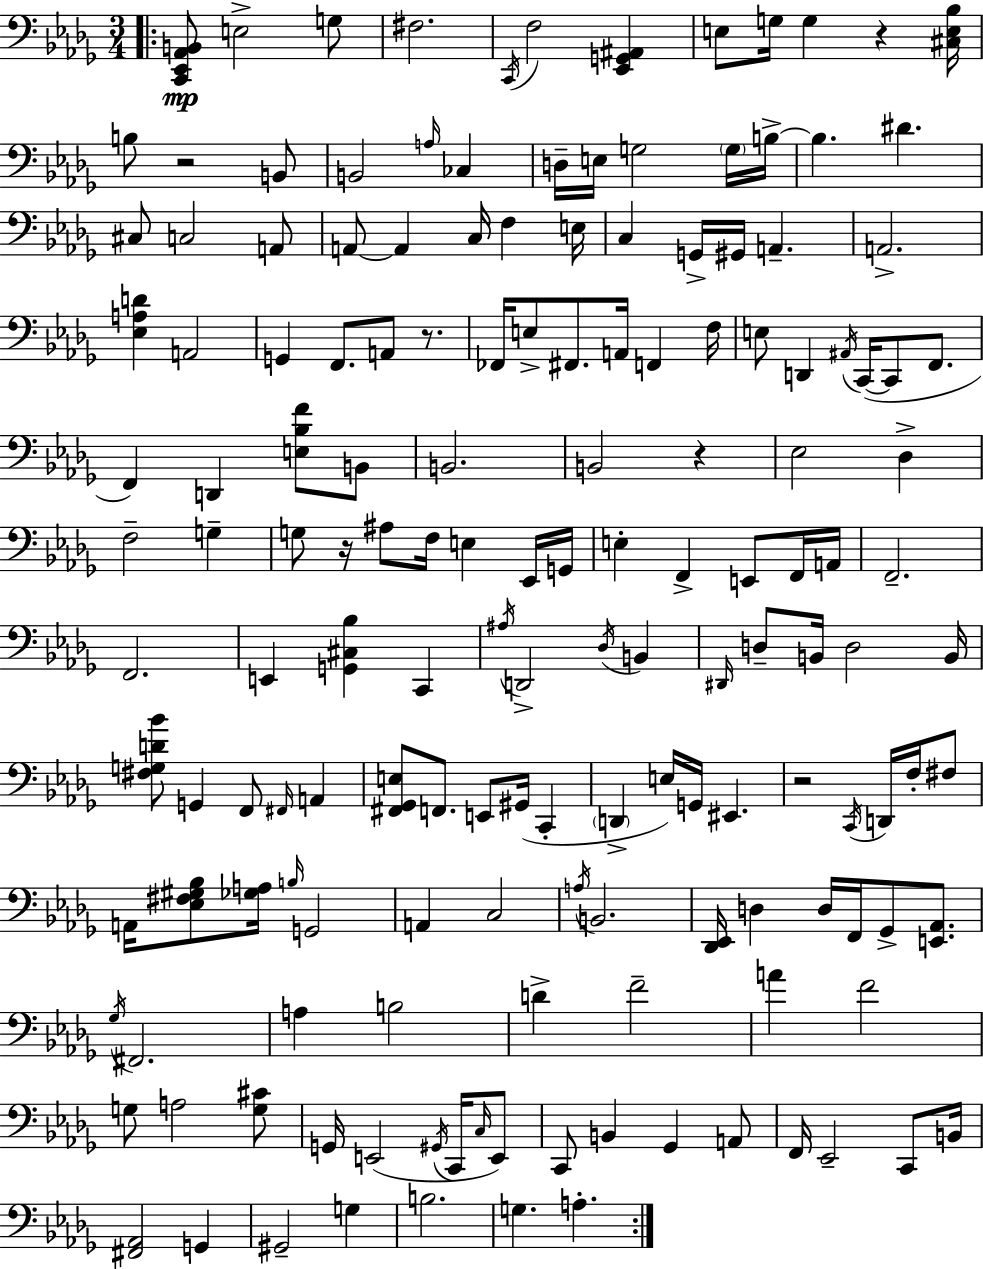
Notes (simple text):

[C2,Eb2,Ab2,B2]/e E3/h G3/e F#3/h. {C2/s} F3/h [Eb2,G2,A#2]/q E3/e G3/s G3/q R/q [C#3,E3,Bb3]/s B3/e R/h B2/e B2/h {A3/s} Cb3/q D3/s E3/s G3/h G3/s B3/s B3/q. D#4/q. C#3/e C3/h A2/e A2/e A2/q C3/s F3/q E3/s C3/q G2/s G#2/s A2/q. A2/h. [Eb3,A3,D4]/q A2/h G2/q F2/e. A2/e R/e. Fb2/s E3/e F#2/e. A2/s F2/q F3/s E3/e D2/q {A#2/s} C2/s C2/e F2/e. F2/q D2/q [E3,Bb3,F4]/e B2/e B2/h. B2/h R/q Eb3/h Db3/q F3/h G3/q G3/e R/s A#3/e F3/s E3/q Eb2/s G2/s E3/q F2/q E2/e F2/s A2/s F2/h. F2/h. E2/q [G2,C#3,Bb3]/q C2/q {A#3/s} D2/h {Db3/s} B2/q {D#2/s} D3/e B2/s D3/h B2/s [F#3,G3,D4,Bb4]/e G2/q F2/e {F#2/s} A2/q [F#2,Gb2,E3]/e F2/e. E2/e G#2/s C2/q D2/q E3/s G2/s E#2/q. R/h {C2/s} D2/s F3/s F#3/e A2/s [Eb3,F#3,G#3,Bb3]/e [Gb3,A3]/s {B3/s} G2/h A2/q C3/h {A3/s} B2/h. [Db2,Eb2]/s D3/q D3/s F2/s Gb2/e [E2,Ab2]/e. {Gb3/s} F#2/h. A3/q B3/h D4/q F4/h A4/q F4/h G3/e A3/h [G3,C#4]/e G2/s E2/h {G#2/s} C2/s {C3/s} E2/e C2/e B2/q Gb2/q A2/e F2/s Eb2/h C2/e B2/s [F#2,Ab2]/h G2/q G#2/h G3/q B3/h. G3/q. A3/q.